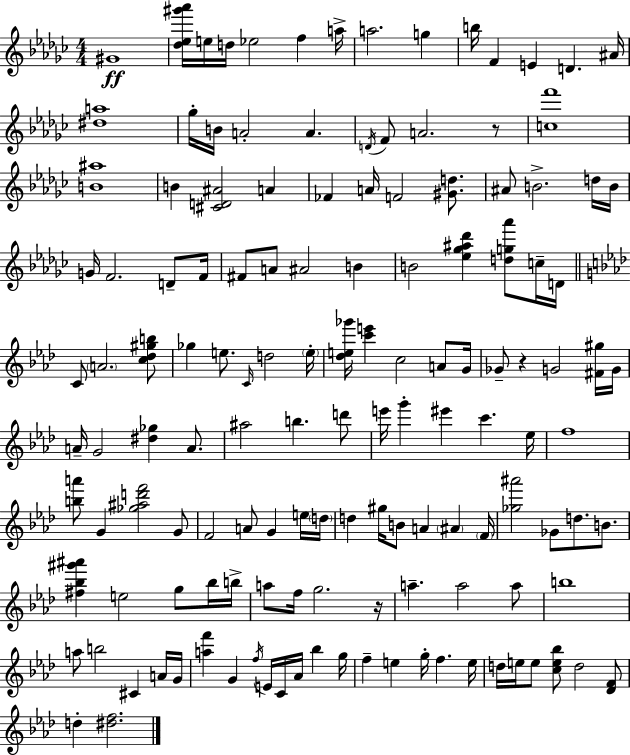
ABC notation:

X:1
T:
M:4/4
L:1/8
K:Ebm
!ff!^G8 | [de^g'a']/2 =e/2 =d/2 _e4 f2 !accent!=a/2 | =a6 =g2 | =b/2 F2 =E2 =D3 ^A/2 |
[^d=a]8 | .g/2 =B/2 .=A4 =A3 | {/=D/2} F =A6 z | [=cf']8 |
[=B^a]8 | =B2 [^C=D^A]4 =A2 | _F2 =A/2 =F4 [^G=d]3/2 | ^A !accent!=B6 =d/2 =B/2 |
=G/2 F6 !tenuto!=D F/2 | ^F =A ^A4 =B2 | =B4 [eg^ad']2 [=d=g_a'] !tenuto!=c/2 =D/2 ||
K:Ab
C =A6 [cd^g=b] | _g2 =e3/2 {C/2} =d4 .=e/2 | [d=e_g']/2 [c'=e']2 c4 =A =G/2 | !tenuto!_G z2 =G4 [^F^g]/2 =G/2 |
!tenuto!=A/2 G4 [^d_g]2 =A3/2 | ^a4 =b3 =d' | =e'/2 .g'2 ^e'2 c'3 _e/2 | f8 |
[=b=a'] G2 [_g^a=d'f']4 =G | F4 =A G2 =e/2 =d/2 | =d2 ^g/2 =B =A2 ^A2 F/2 | [_g^a']4 _G =d3/2 =B3/2 |
[^fb^g'^a']2 =e4 =g b/2 !accent!=b/2 | =a f/2 g6 z/2 | !tenuto!=a3 =a4 =a | =b8 |
=a =b4 ^C2 =A/2 G/2 | [=af']2 G2 {/f/2} =E/2 C/2 _A/2 b2 g/2 | !tenuto!f2 =e2 .g/2 f3 =e/2 | =d/2 =e/2 =e [c=eb] =d4 [_DF] |
.=d2 [^df]6 |]